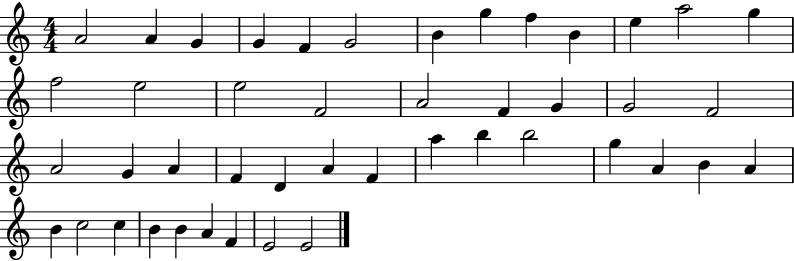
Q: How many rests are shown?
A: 0